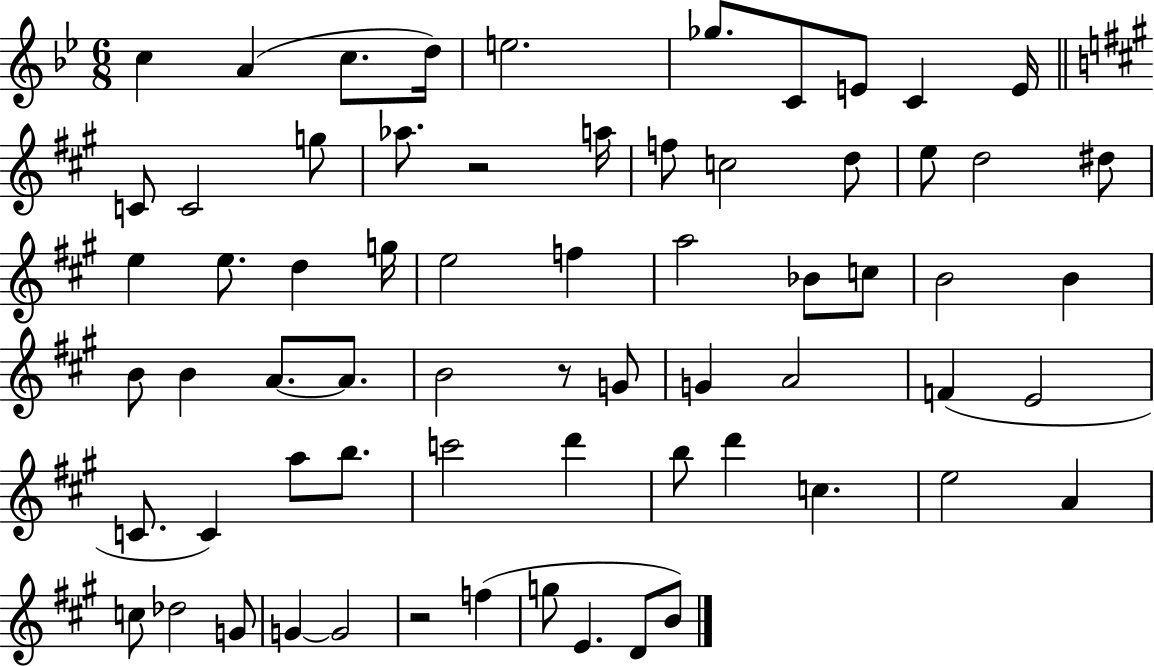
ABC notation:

X:1
T:
M:6/8
L:1/8
K:Bb
c2 (A2 c3/2 d/2) | =e6 | _g3/2 C =E C2 =E/2 ||
K:A
=C =C4 =g | _a3/2 z4 =a/2 | =f =c4 d | e d4 ^d |
e2 e3/2 d2 =g/2 | e4 =f2 | a4 _B =c | B4 B2 |
B B2 A3/2- A3/2 | B4 z =G | =G2 A4 | (=F2 E4 |
=C3/2 =C2) a b3/2 | =c'4 d'2 | b d'2 =c3 | e4 A2 |
=c _d4 =G | =G2- =G4 | z4 (=f2 | =g E3 D B) |]